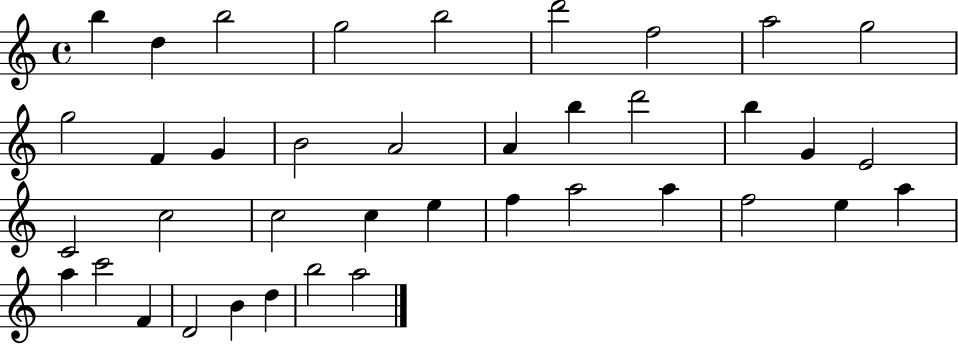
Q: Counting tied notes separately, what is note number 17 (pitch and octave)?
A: D6